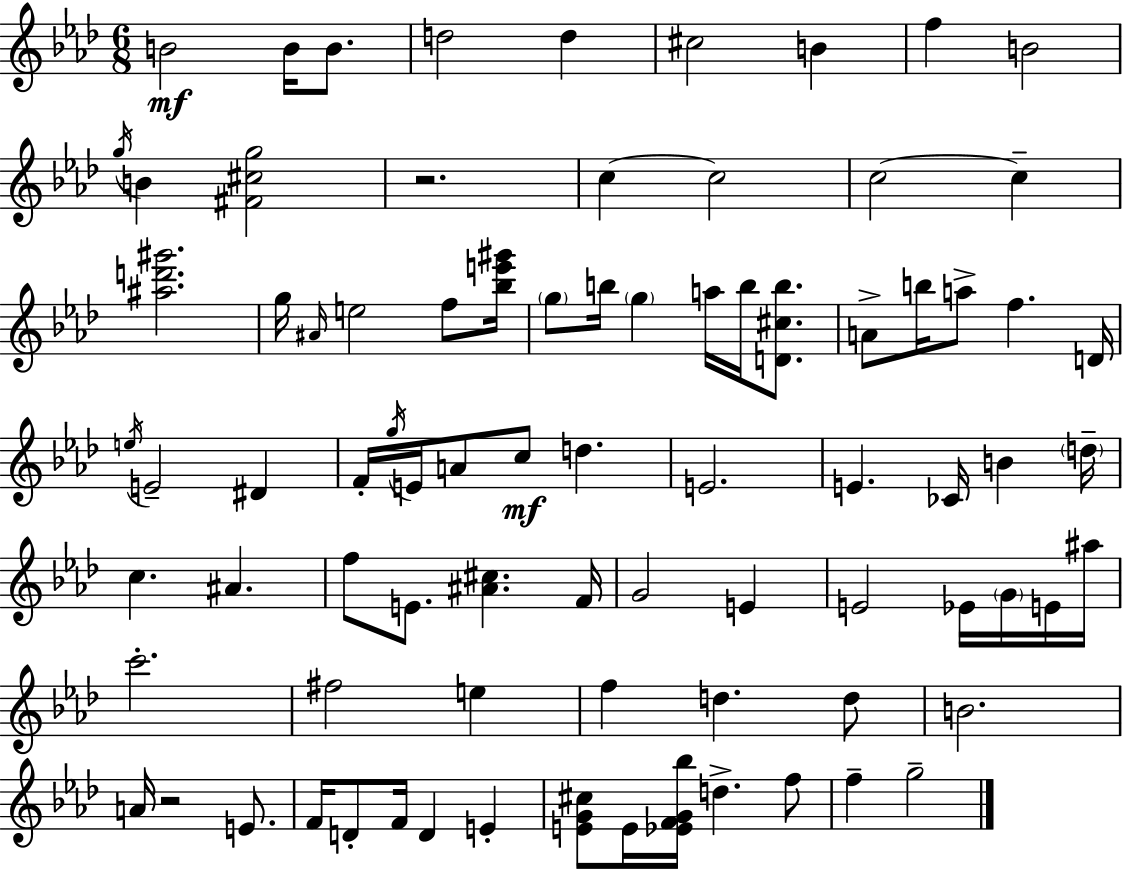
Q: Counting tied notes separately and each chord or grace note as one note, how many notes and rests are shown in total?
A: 83